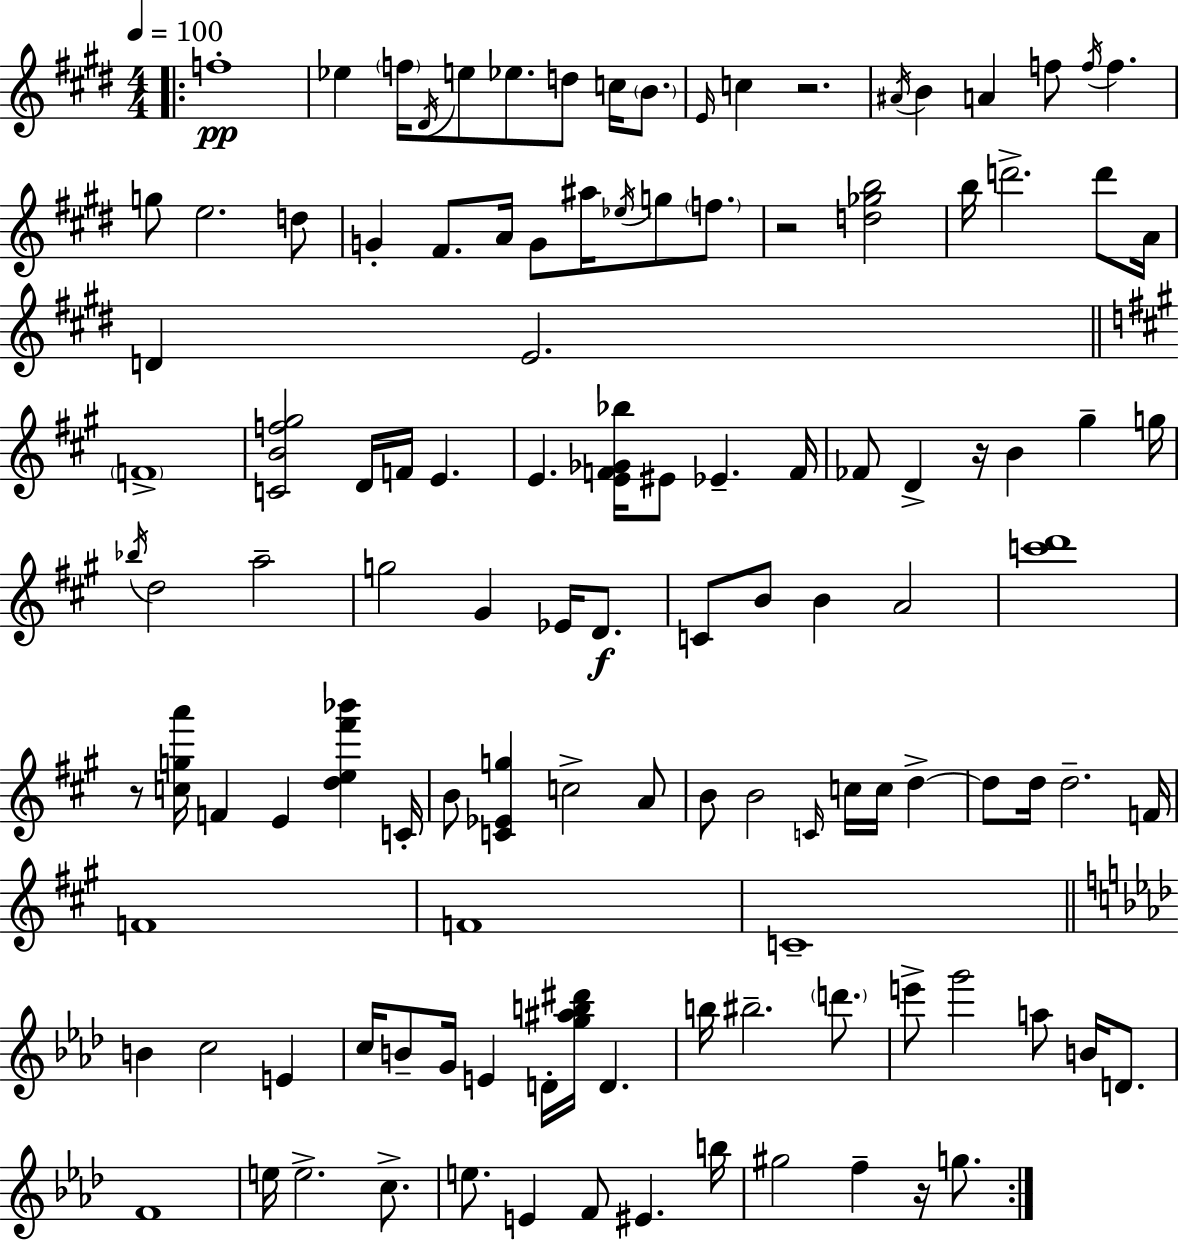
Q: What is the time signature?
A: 4/4